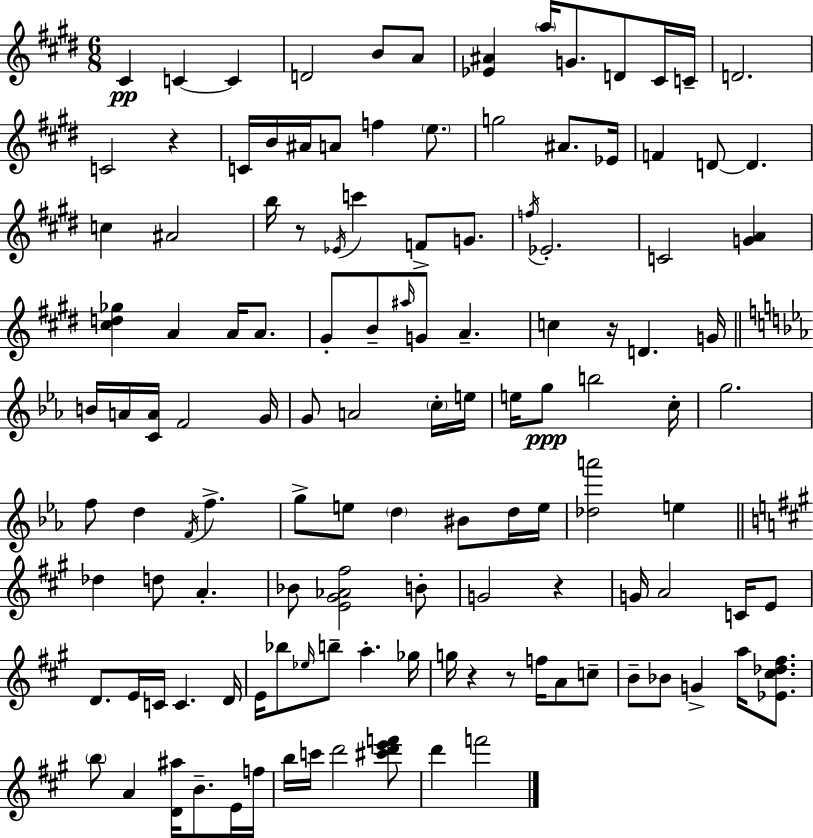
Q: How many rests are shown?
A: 6